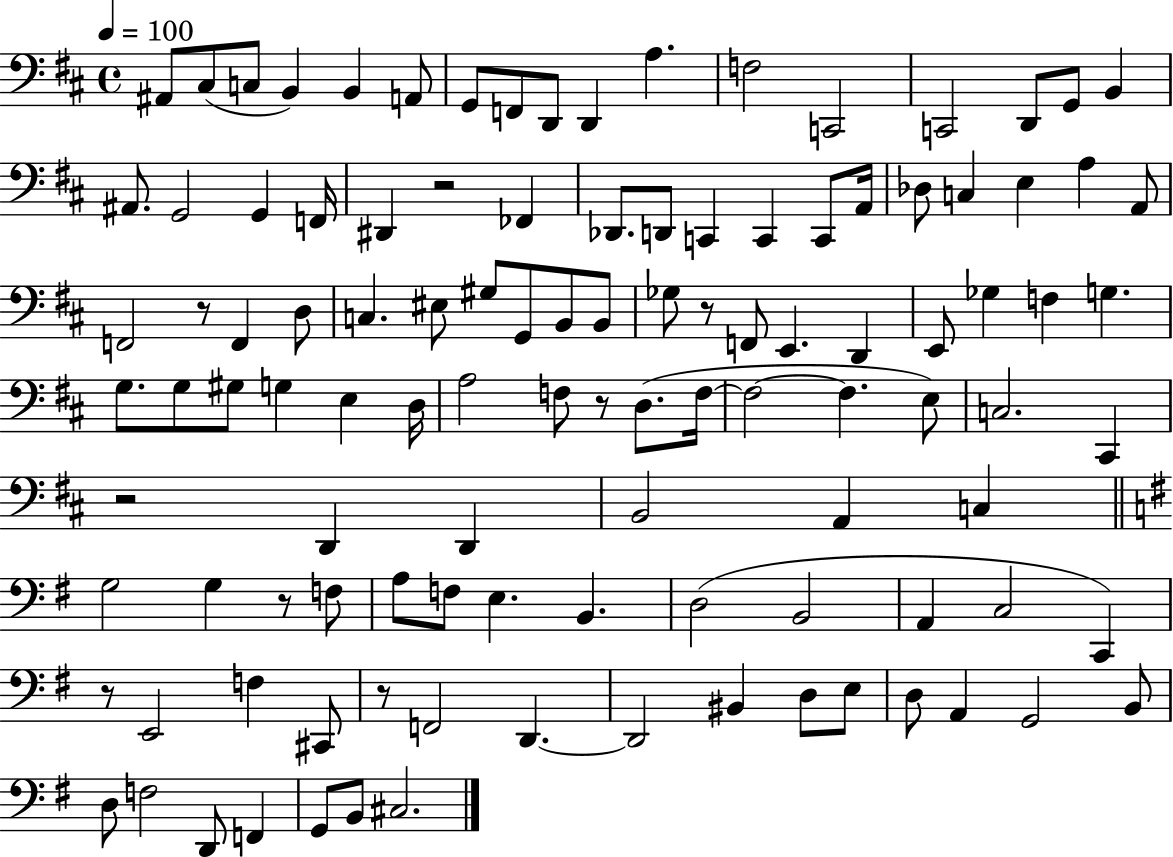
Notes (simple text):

A#2/e C#3/e C3/e B2/q B2/q A2/e G2/e F2/e D2/e D2/q A3/q. F3/h C2/h C2/h D2/e G2/e B2/q A#2/e. G2/h G2/q F2/s D#2/q R/h Fb2/q Db2/e. D2/e C2/q C2/q C2/e A2/s Db3/e C3/q E3/q A3/q A2/e F2/h R/e F2/q D3/e C3/q. E#3/e G#3/e G2/e B2/e B2/e Gb3/e R/e F2/e E2/q. D2/q E2/e Gb3/q F3/q G3/q. G3/e. G3/e G#3/e G3/q E3/q D3/s A3/h F3/e R/e D3/e. F3/s F3/h F3/q. E3/e C3/h. C#2/q R/h D2/q D2/q B2/h A2/q C3/q G3/h G3/q R/e F3/e A3/e F3/e E3/q. B2/q. D3/h B2/h A2/q C3/h C2/q R/e E2/h F3/q C#2/e R/e F2/h D2/q. D2/h B#2/q D3/e E3/e D3/e A2/q G2/h B2/e D3/e F3/h D2/e F2/q G2/e B2/e C#3/h.